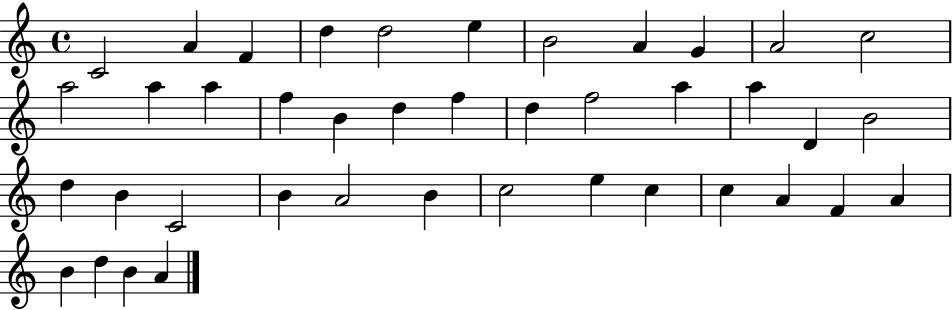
{
  \clef treble
  \time 4/4
  \defaultTimeSignature
  \key c \major
  c'2 a'4 f'4 | d''4 d''2 e''4 | b'2 a'4 g'4 | a'2 c''2 | \break a''2 a''4 a''4 | f''4 b'4 d''4 f''4 | d''4 f''2 a''4 | a''4 d'4 b'2 | \break d''4 b'4 c'2 | b'4 a'2 b'4 | c''2 e''4 c''4 | c''4 a'4 f'4 a'4 | \break b'4 d''4 b'4 a'4 | \bar "|."
}